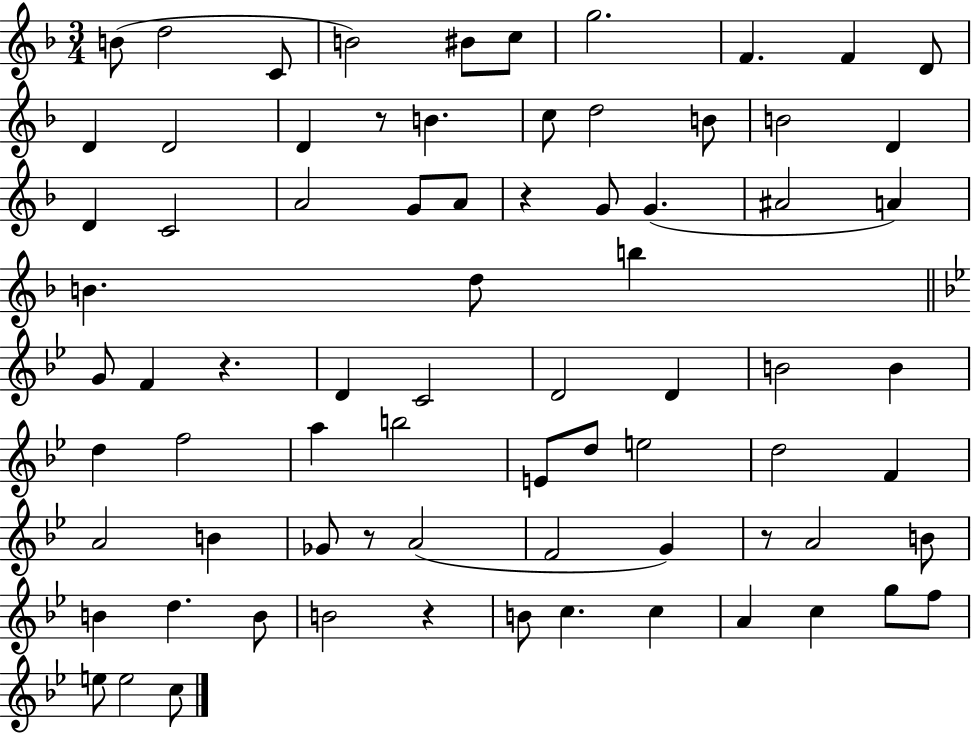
{
  \clef treble
  \numericTimeSignature
  \time 3/4
  \key f \major
  b'8( d''2 c'8 | b'2) bis'8 c''8 | g''2. | f'4. f'4 d'8 | \break d'4 d'2 | d'4 r8 b'4. | c''8 d''2 b'8 | b'2 d'4 | \break d'4 c'2 | a'2 g'8 a'8 | r4 g'8 g'4.( | ais'2 a'4) | \break b'4. d''8 b''4 | \bar "||" \break \key g \minor g'8 f'4 r4. | d'4 c'2 | d'2 d'4 | b'2 b'4 | \break d''4 f''2 | a''4 b''2 | e'8 d''8 e''2 | d''2 f'4 | \break a'2 b'4 | ges'8 r8 a'2( | f'2 g'4) | r8 a'2 b'8 | \break b'4 d''4. b'8 | b'2 r4 | b'8 c''4. c''4 | a'4 c''4 g''8 f''8 | \break e''8 e''2 c''8 | \bar "|."
}